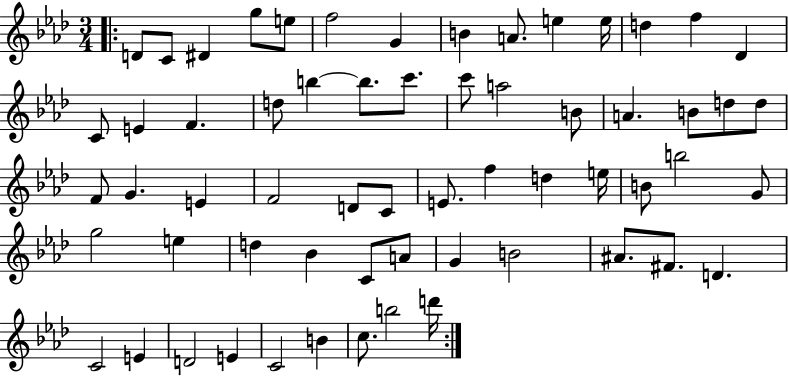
{
  \clef treble
  \numericTimeSignature
  \time 3/4
  \key aes \major
  \repeat volta 2 { \bar ".|:" d'8 c'8 dis'4 g''8 e''8 | f''2 g'4 | b'4 a'8. e''4 e''16 | d''4 f''4 des'4 | \break c'8 e'4 f'4. | d''8 b''4~ b''8. c'''8. | c'''8 a''2 b'8 | a'4. b'8 d''8 d''8 | \break f'8 g'4. e'4 | f'2 d'8 c'8 | e'8. f''4 d''4 e''16 | b'8 b''2 g'8 | \break g''2 e''4 | d''4 bes'4 c'8 a'8 | g'4 b'2 | ais'8. fis'8. d'4. | \break c'2 e'4 | d'2 e'4 | c'2 b'4 | c''8. b''2 d'''16 | \break }
}